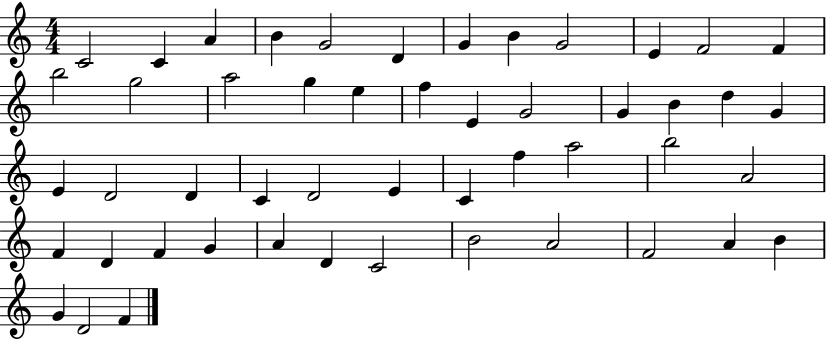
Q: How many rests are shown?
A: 0